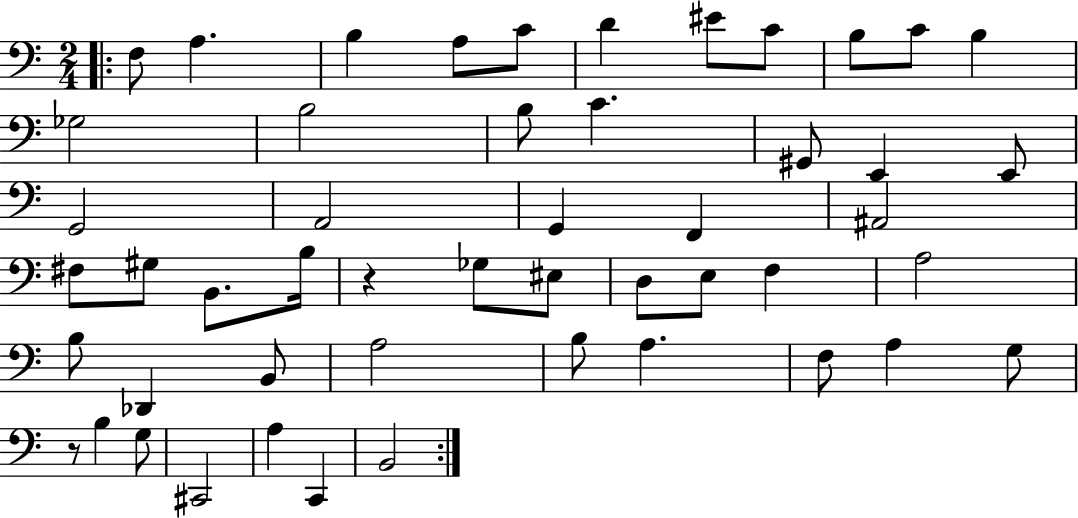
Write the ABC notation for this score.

X:1
T:
M:2/4
L:1/8
K:C clef=bass
|: F, A,3 | B,2 A, C | D2 ^E C | B, C B,2 |
_G,4 | B,4 | B, C3 | ^G,, E,,2 E,, |
G,,4 | A,,4 | G,,2 F,,2 | ^A,,4 |
^F, ^G, B,,3/2 B,/2 | z2 _G, ^E, | D, E, F,2 | A,4 |
B, _D,,2 B,, | A,4 | B, A,3 | F, A,2 G, |
z B,2 G, | ^C,,4 | A,2 C,,2 | B,,4 :|